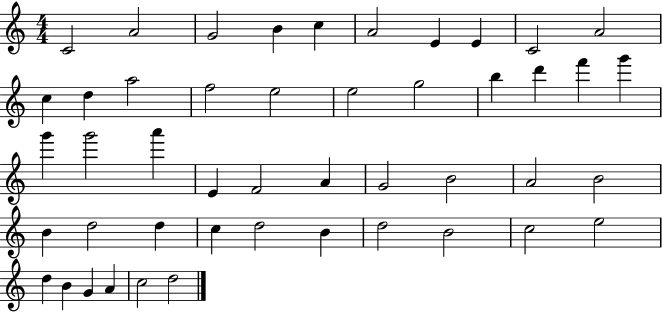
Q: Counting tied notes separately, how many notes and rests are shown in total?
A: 47